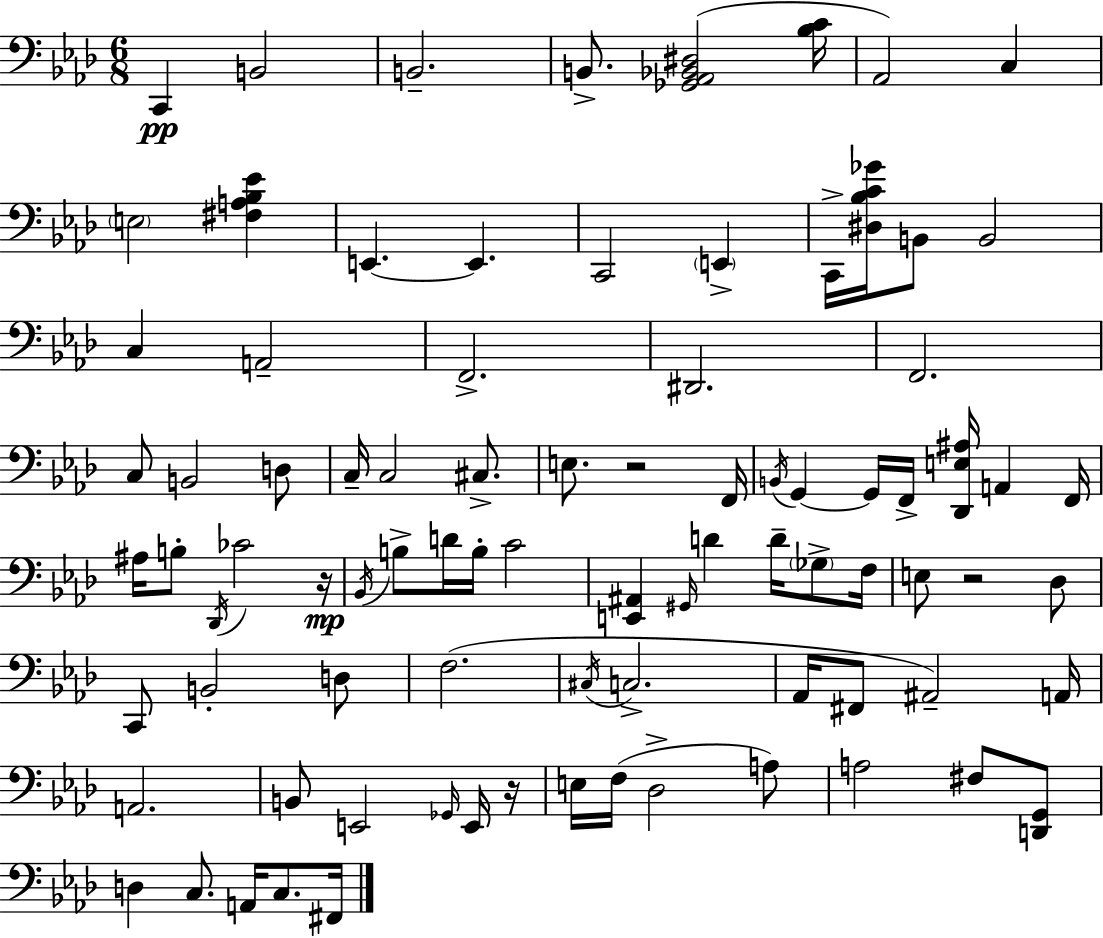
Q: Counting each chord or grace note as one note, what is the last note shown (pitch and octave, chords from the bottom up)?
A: F#2